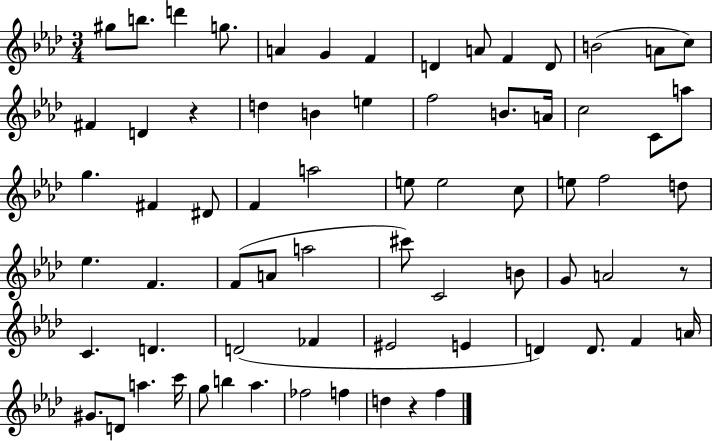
X:1
T:
M:3/4
L:1/8
K:Ab
^g =b3/2 =d'2 =g3/2 | =A2 G2 F2 | =D2 =A F2 =D | (=B4 =A c) |
^F2 =D2 z2 | =d2 =B2 =e2 | f4 =B3/2 =A/2 | c4 C =a |
g3 ^F2 ^D | F2 =a4 | =e =e4 c | =e f4 =d |
e3 F3 | (F =A =a4 | ^c') =C4 =B | G =A4 z |
C3 =D3 | (=D4 _F2 | ^E4 =E2 | =D2) =D3/2 F2 =A/2 |
^G3/2 =D =a3 c'/2 | g =b2 a3 | _f4 =f2 | =d2 z2 f2 |]